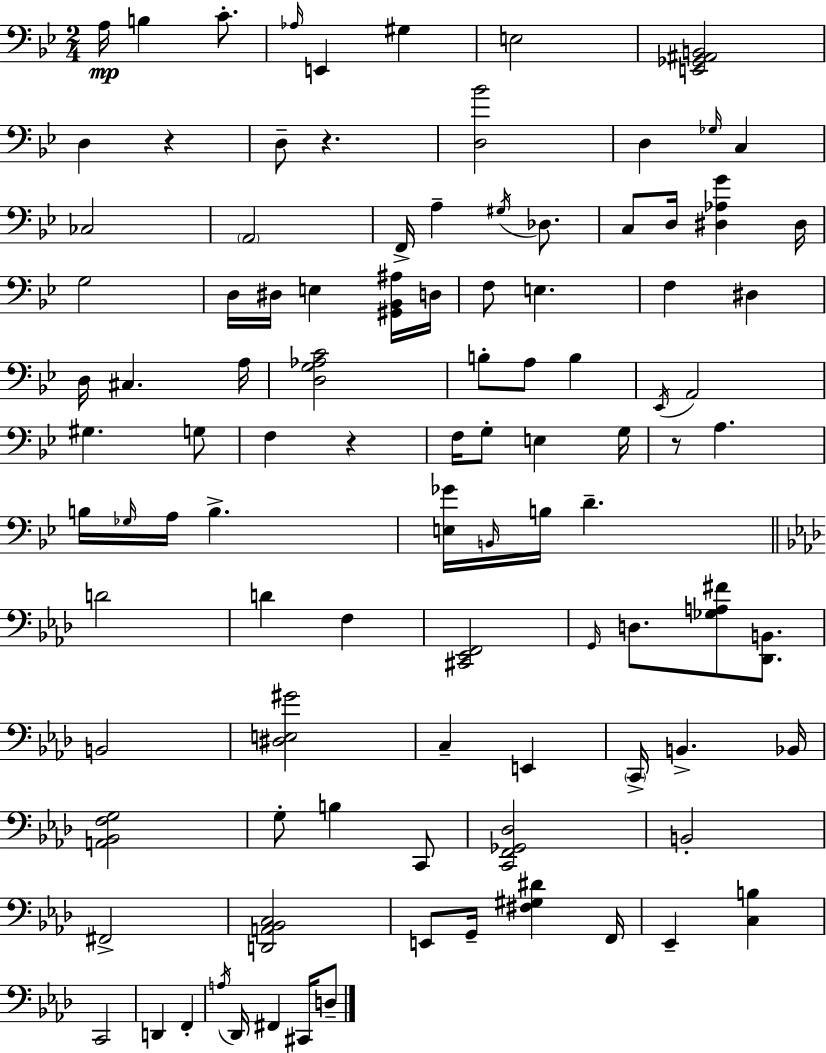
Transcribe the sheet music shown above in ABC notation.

X:1
T:
M:2/4
L:1/8
K:Gm clef=bass
!mp!A,/2 =B,2 .C3/2 | {_A,/2} =E,,2 ^G,2 | =E,4 | [=E,,_G,,^A,,=B,,]4 |
D,2 z2 | !tenuto!D, z3 | [D,B]4 | D,2 {_G,/2} C,2 |
_C,4 | A,,4 | !accent!F,,/2 !tenuto!A,2 {/^G,/2} _D,3/2 | C, D,/2 [^D,_A,G]2 ^D,/2 |
G,4 | D,/2 ^D,/2 =E,2 [^G,,B,,^A,]/2 =D,/2 | F, =E,3 | F,2 ^D,2 |
D,/2 ^C,3 A,/2 | [D,G,_A,C]4 | .=B, A, =B,2 | {/E,,/2} A,,4 |
^G,3 =G, | F,2 z2 | F,/2 .G, =E,2 G,/2 | z A,3 |
=B,/2 {_G,/2} A,/2 !accent!=B,3 | [=E,_G]/2 {=B,,/2} =B,/2 !tenuto!D3 ||
K:Fm clef=bass
=D4 | =D2 F,2 | [^C,,E,,F,,]4 | {G,,/2} =D,3/2 [_G,=A,^F] [_D,,=B,,]3/2 |
=B,,4 | [^D,=E,^G]4 | !tenuto!C,2 =E,,2 | !accent!C,,/2 !accent!=B,,3 _B,,/2 |
[=A,,B,,F,G,]4 | .G, =B,2 C,, | [C,,F,,_G,,D,]4 | .=B,,4 |
!accent!^F,,4 | [=D,,=A,,B,,C,]4 | =E,, !tenuto!G,,/2 [^F,^G,^D]2 =F,,/2 | !tenuto!E,,2 [C,=B,]2 |
C,,4 | =D,,2 .F,,2 | {/=A,/2} D,,/2 ^F,,2 ^C,,/2 !tenuto!=D, |]